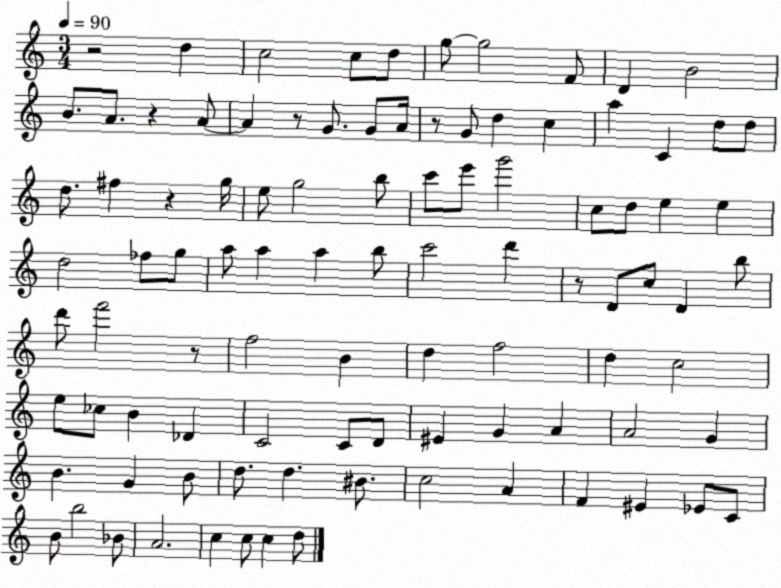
X:1
T:
M:3/4
L:1/8
Q:1/4=90
K:C
z4 d2 | c4 c d | g- g4 F | D2 B4 |
B3/2 A3/2 z2 A- | A2 z G3/2 G A/2 | z G d2 c2 | a2 C2 d d |
d3/2 ^f2 z2 g/2 | e g4 b | c' e' g'4 | c d e2 e2 |
d4 _f g | a a2 a2 b | c'4 d'2 | z D c D2 b |
d' f'4 z | f4 B2 | d2 f4 | d2 c4 |
e _c B2 _D2 | C4 C D | ^E2 G2 A2 | A4 G2 |
B3 G2 B | d3/2 d3 ^B3/2 | c4 A2 | F2 ^E2 _E C |
B b4 _B | A6 | c2 c c2 d |]